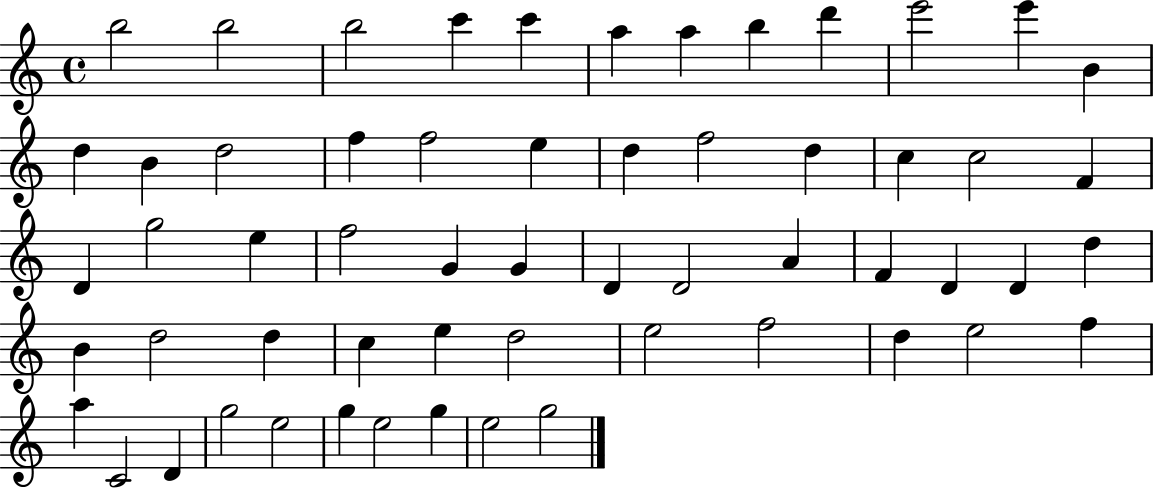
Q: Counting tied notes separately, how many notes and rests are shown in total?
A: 58